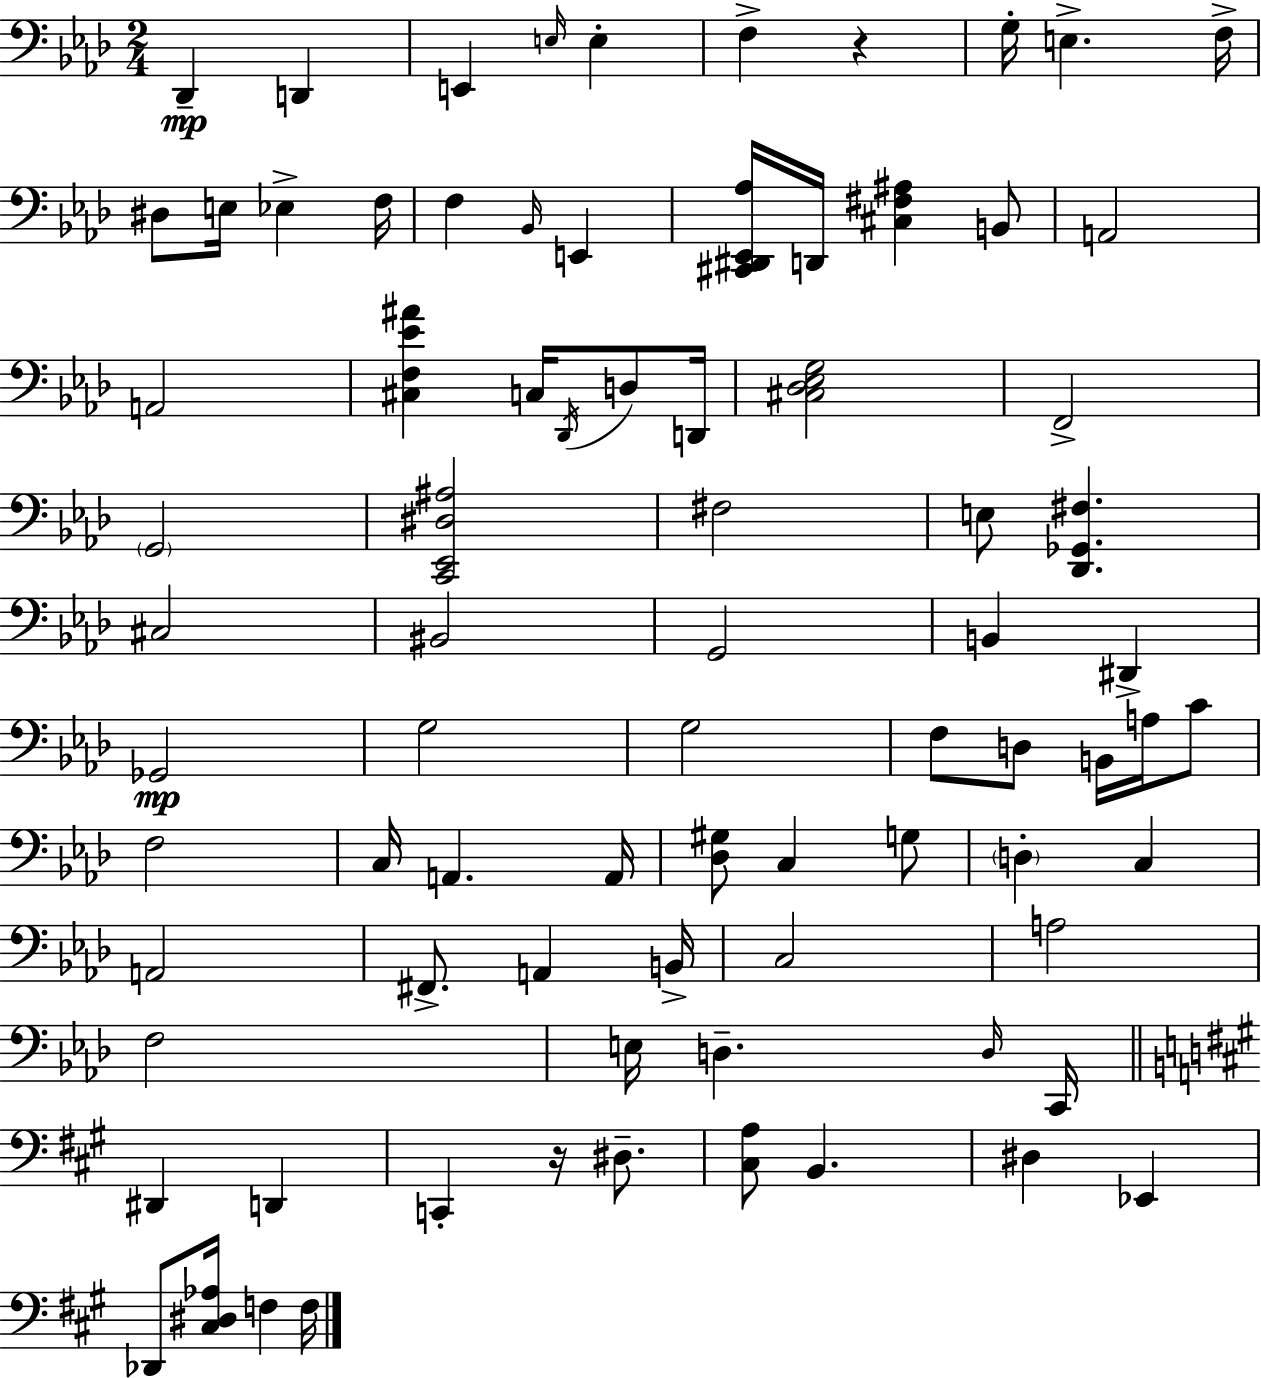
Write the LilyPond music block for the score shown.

{
  \clef bass
  \numericTimeSignature
  \time 2/4
  \key f \minor
  des,4--\mp d,4 | e,4 \grace { e16 } e4-. | f4-> r4 | g16-. e4.-> f16-> | \break dis8 e16 ees4-> f16 | f4 \grace { bes,16 } e,4 | <cis, dis, ees, aes>16 d,16 <cis fis ais>4 b,8 | a,2 | \break a,2 | <cis f ees' ais'>4 c16 \acciaccatura { des,16 } d8 d,16 | <cis des ees g>2 | f,2-> | \break \parenthesize g,2 | <c, ees, dis ais>2 | fis2 | e8 <des, ges, fis>4. | \break cis2 | bis,2 | g,2 | b,4 dis,4-> | \break ges,2\mp | g2 | g2 | f8 d8 b,16 a16 c'8 | \break f2 | c16 a,4. a,16 | <des gis>8 c4 g8 | \parenthesize d4-. c4 | \break a,2 | fis,8.-> a,4 b,16-> | c2 | a2 | \break f2 | e16 d4.-- \grace { d16 } c,16 | \bar "||" \break \key a \major dis,4 d,4 | c,4-. r16 dis8.-- | <cis a>8 b,4. | dis4 ees,4 | \break des,8 <cis dis aes>16 f4 f16 | \bar "|."
}